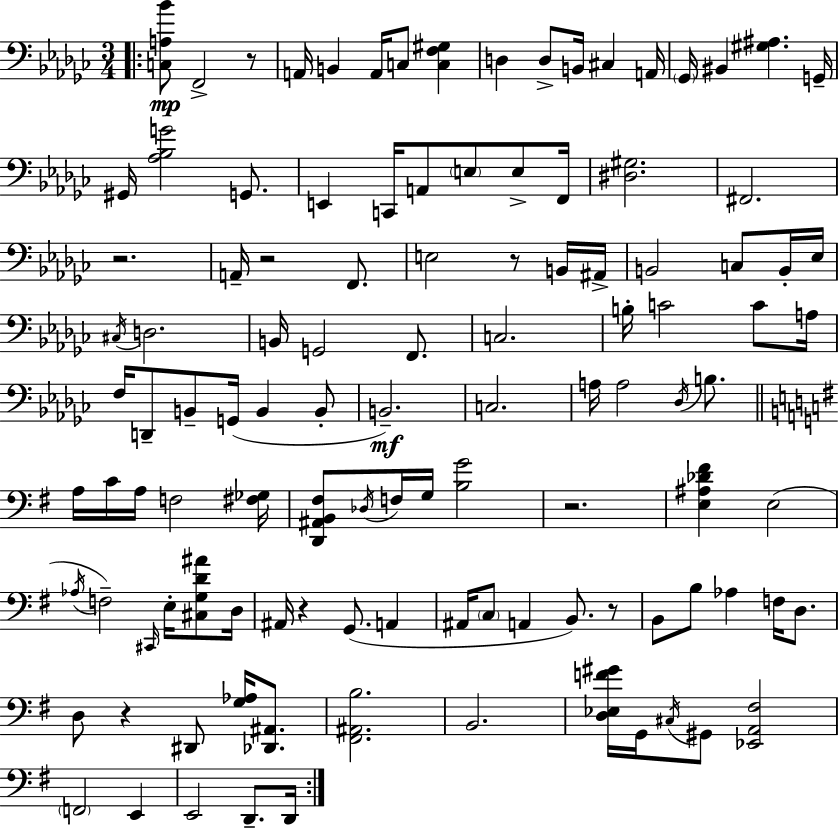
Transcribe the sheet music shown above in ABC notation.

X:1
T:
M:3/4
L:1/8
K:Ebm clef=bass
|: !mp![=C,=A,B] !accent!F,,4 z | =A,,/2 =B,,2 =A,,/2 =C, [=C,F,^G,]2 | =D,2 !accent!=D, =B,,/2 ^C,2 =A,,/2 | G,,/2 ^B,,2 [^G,^A,]3 !tenuto!=G,,/2 |
^G,,/2 [A,B,=G]4 =G,,3/2 | =E,,2 =C,,/2 =A,, =E, !accent!=E, F,,/2 | [^D,^G,]6 | ^F,,6 |
z6 | !tenuto!=A,,/2 z4 F,,3/2 | =E,4 z =B,,/2 !accent!^A,,/2 | =B,,4 =C, .=B,,/2 E,/2 |
{/^C,/2} =D,6 | =B,,/2 =G,,4 F,,3/2 | =C,6 | .=B,/2 =C4 =C =A,/2 |
F,/2 !tenuto!=D,, !tenuto!=B,, (=G,,/2 =B,,2 .=B,, | !mf!!tenuto!=B,,6) | =C,6 | =A,/2 =A,4 {/D,/2} =B,3/2 ||
K:G clef=bass
A,/2 C/2 A,/2 =F,4 [^F,_G,]/2 | [D,,^A,,B,,F,] {/_D,/2} =F,/2 G,/2 [B,G]4 | z6 | [E,^A,_DF]2 (E,4 |
{/_A,/2} !tenuto!=F,4) {^C,,/2} .E,/2 [^C,G,D^A] D,/2 | ^A,,/2 z2 (G,,3/2 =A,,2 | ^A,,/2 C, =A,,2 B,,3/2) z | B,, B, _A,2 =F,/2 D,3/2 |
D, z2 ^D,, [G,_A,]/2 [_D,,^A,,]3/2 | [F,,^A,,B,]6 | B,,6 | [D,_E,=F^G]/2 =G,,/2 {/^C,/2} ^G,, [_E,,A,,^F,]4 |
=F,,4 E,,2 | E,,4 !tenuto!D,,3/2 D,,/2 :|